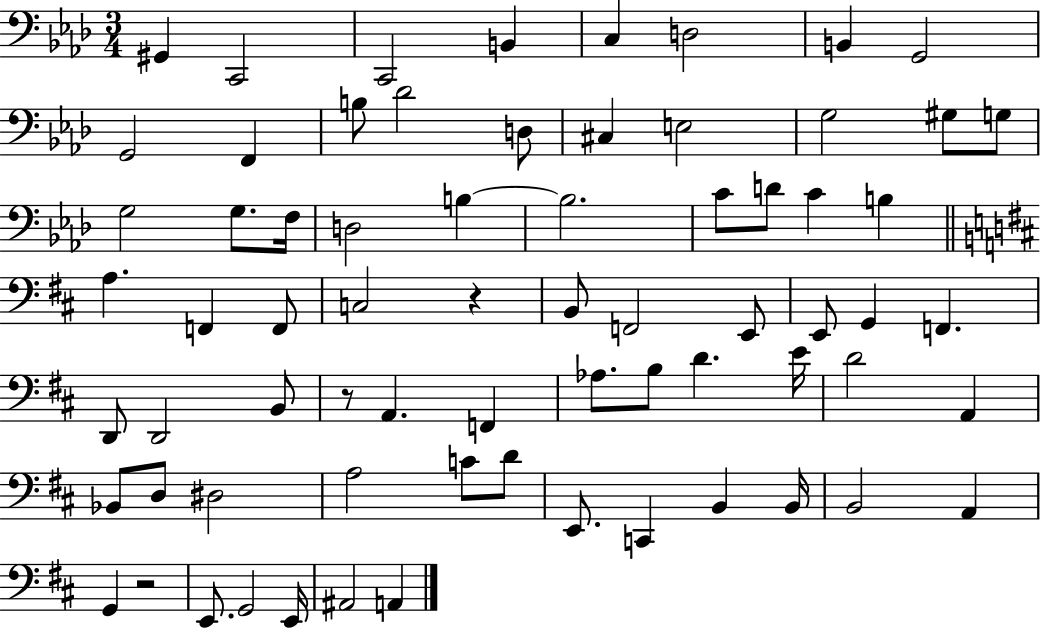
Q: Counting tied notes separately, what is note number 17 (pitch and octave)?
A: G#3